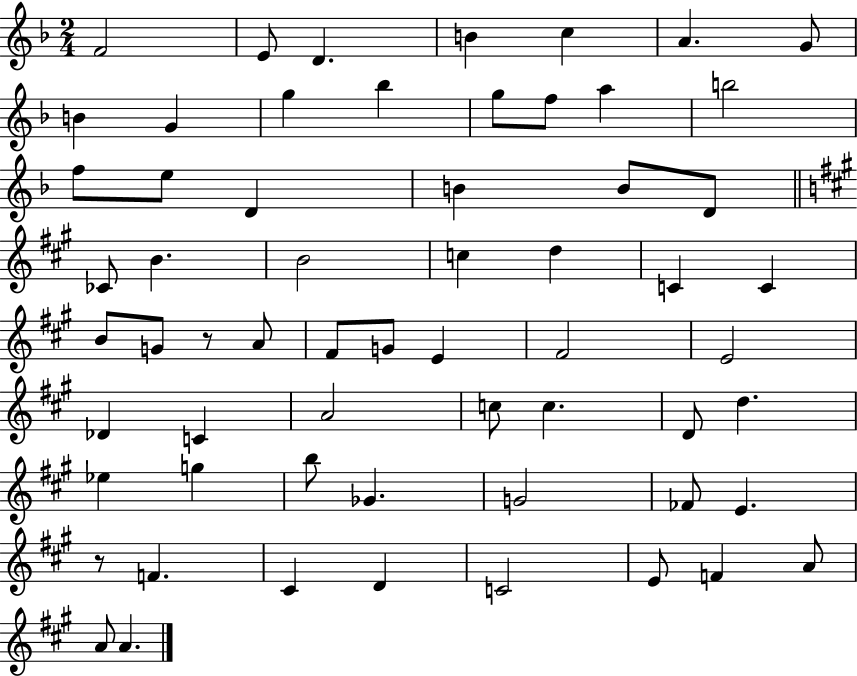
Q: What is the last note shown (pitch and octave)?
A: A4